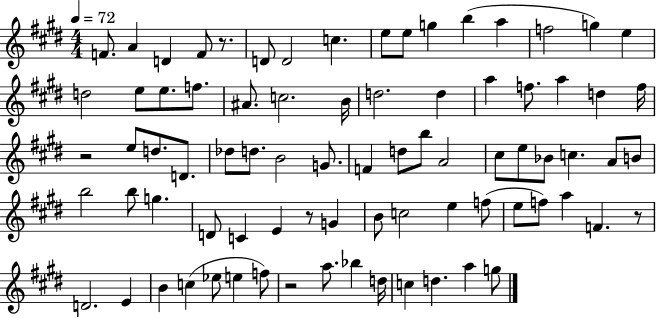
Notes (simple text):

F4/e. A4/q D4/q F4/e R/e. D4/e D4/h C5/q. E5/e E5/e G5/q B5/q A5/q F5/h G5/q E5/q D5/h E5/e E5/e. F5/e. A#4/e. C5/h. B4/s D5/h. D5/q A5/q F5/e. A5/q D5/q F5/s R/h E5/e D5/e. D4/e. Db5/e D5/e. B4/h G4/e. F4/q D5/e B5/e A4/h C#5/e E5/e Bb4/e C5/q. A4/e B4/e B5/h B5/e G5/q. D4/e C4/q E4/q R/e G4/q B4/e C5/h E5/q F5/e E5/e F5/e A5/q F4/q. R/e D4/h. E4/q B4/q C5/q Eb5/e E5/q F5/e R/h A5/e. Bb5/q D5/s C5/q D5/q. A5/q G5/e